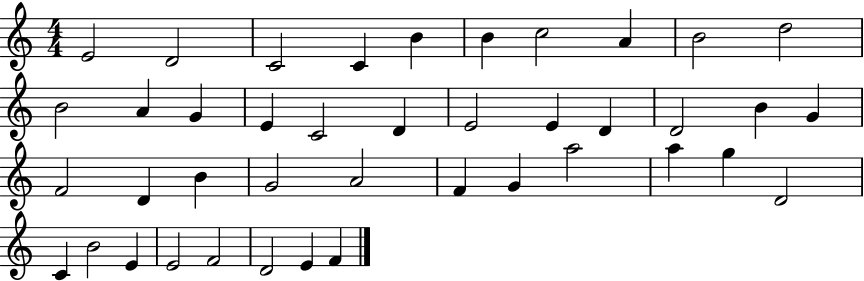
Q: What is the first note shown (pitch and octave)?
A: E4